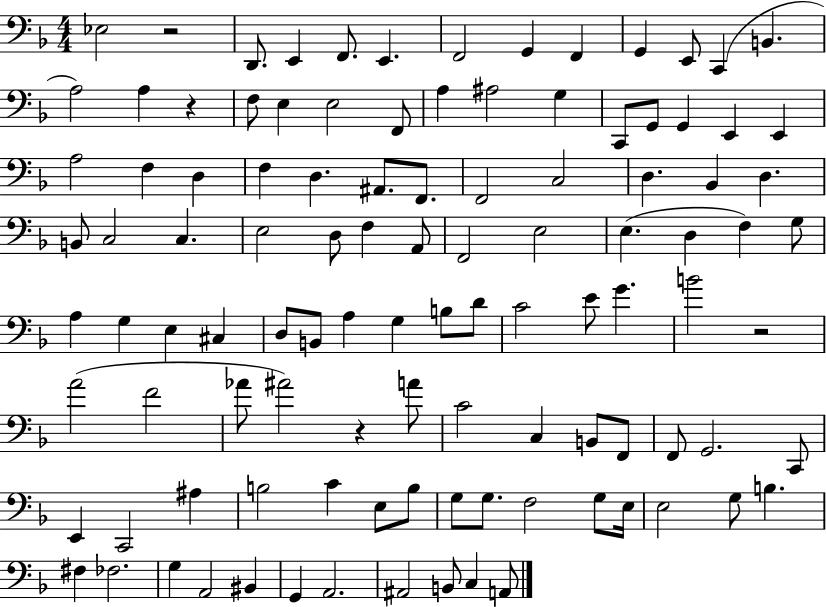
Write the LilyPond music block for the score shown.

{
  \clef bass
  \numericTimeSignature
  \time 4/4
  \key f \major
  ees2 r2 | d,8. e,4 f,8. e,4. | f,2 g,4 f,4 | g,4 e,8 c,4( b,4. | \break a2) a4 r4 | f8 e4 e2 f,8 | a4 ais2 g4 | c,8 g,8 g,4 e,4 e,4 | \break a2 f4 d4 | f4 d4. ais,8. f,8. | f,2 c2 | d4. bes,4 d4. | \break b,8 c2 c4. | e2 d8 f4 a,8 | f,2 e2 | e4.( d4 f4) g8 | \break a4 g4 e4 cis4 | d8 b,8 a4 g4 b8 d'8 | c'2 e'8 g'4. | b'2 r2 | \break a'2( f'2 | aes'8 ais'2) r4 a'8 | c'2 c4 b,8 f,8 | f,8 g,2. c,8 | \break e,4 c,2 ais4 | b2 c'4 e8 b8 | g8 g8. f2 g8 e16 | e2 g8 b4. | \break fis4 fes2. | g4 a,2 bis,4 | g,4 a,2. | ais,2 b,8 c4 a,8 | \break \bar "|."
}